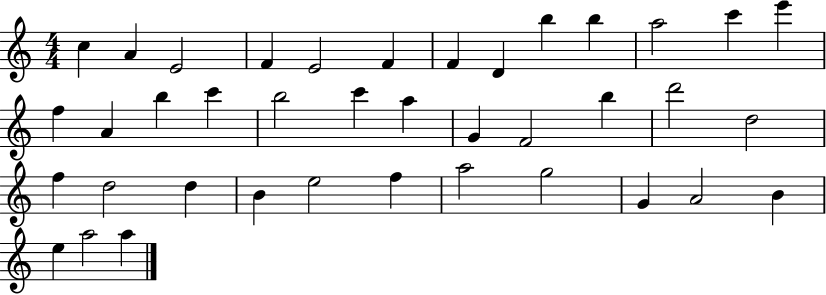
{
  \clef treble
  \numericTimeSignature
  \time 4/4
  \key c \major
  c''4 a'4 e'2 | f'4 e'2 f'4 | f'4 d'4 b''4 b''4 | a''2 c'''4 e'''4 | \break f''4 a'4 b''4 c'''4 | b''2 c'''4 a''4 | g'4 f'2 b''4 | d'''2 d''2 | \break f''4 d''2 d''4 | b'4 e''2 f''4 | a''2 g''2 | g'4 a'2 b'4 | \break e''4 a''2 a''4 | \bar "|."
}